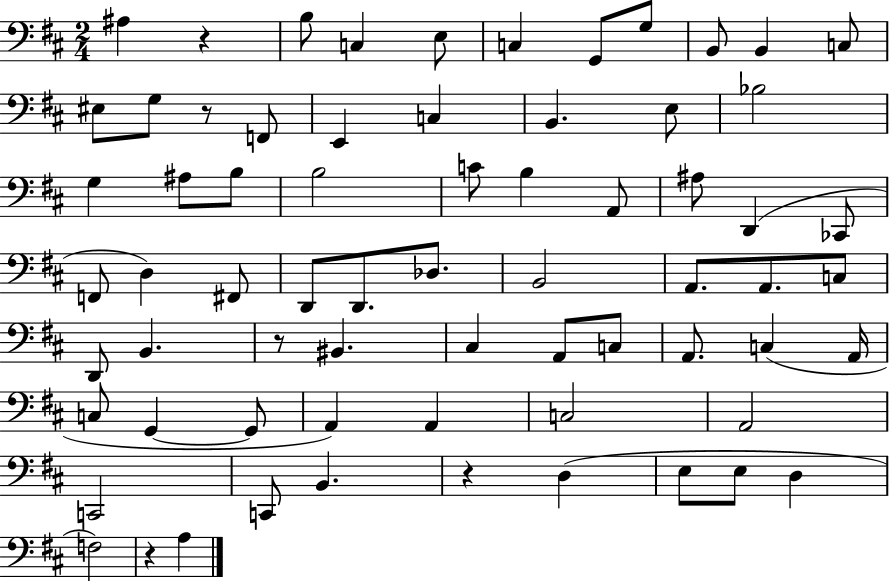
{
  \clef bass
  \numericTimeSignature
  \time 2/4
  \key d \major
  ais4 r4 | b8 c4 e8 | c4 g,8 g8 | b,8 b,4 c8 | \break eis8 g8 r8 f,8 | e,4 c4 | b,4. e8 | bes2 | \break g4 ais8 b8 | b2 | c'8 b4 a,8 | ais8 d,4( ces,8 | \break f,8 d4) fis,8 | d,8 d,8. des8. | b,2 | a,8. a,8. c8 | \break d,8 b,4. | r8 bis,4. | cis4 a,8 c8 | a,8. c4( a,16 | \break c8 g,4~ g,8 | a,4) a,4 | c2 | a,2 | \break c,2 | c,8 b,4. | r4 d4( | e8 e8 d4 | \break f2) | r4 a4 | \bar "|."
}